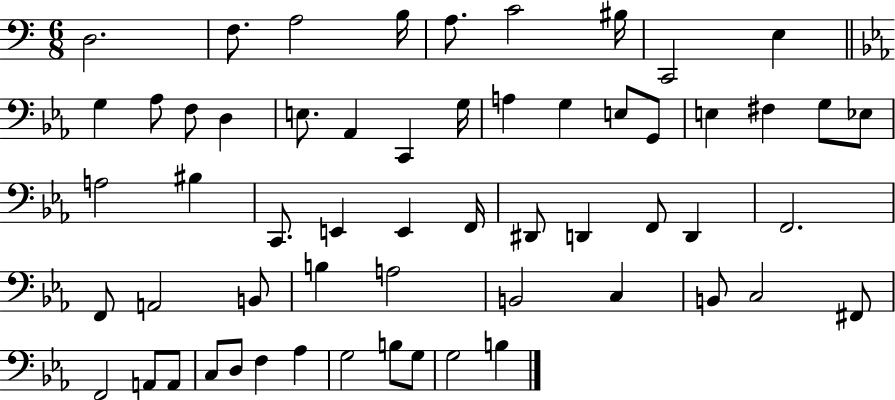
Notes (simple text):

D3/h. F3/e. A3/h B3/s A3/e. C4/h B#3/s C2/h E3/q G3/q Ab3/e F3/e D3/q E3/e. Ab2/q C2/q G3/s A3/q G3/q E3/e G2/e E3/q F#3/q G3/e Eb3/e A3/h B#3/q C2/e. E2/q E2/q F2/s D#2/e D2/q F2/e D2/q F2/h. F2/e A2/h B2/e B3/q A3/h B2/h C3/q B2/e C3/h F#2/e F2/h A2/e A2/e C3/e D3/e F3/q Ab3/q G3/h B3/e G3/e G3/h B3/q